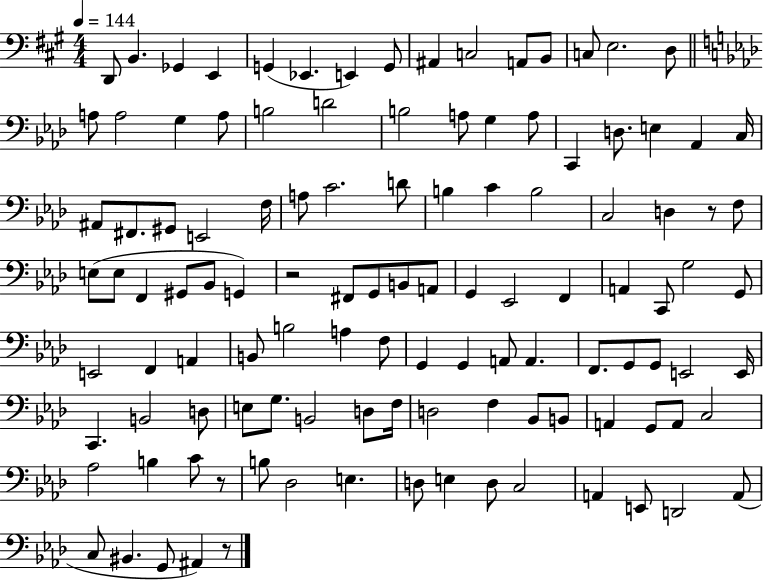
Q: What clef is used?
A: bass